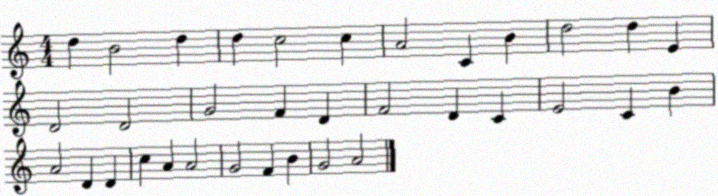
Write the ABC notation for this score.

X:1
T:
M:4/4
L:1/8
K:C
d2 B4 d2 | d2 c4 c2 | A4 C2 B2 | d4 d2 E2 |
D4 D4 | G4 F2 D2 | F4 D2 C2 | E4 C2 B2 |
A4 D2 D2 | c2 A2 A4 | G4 F2 B2 | G4 A4 |]